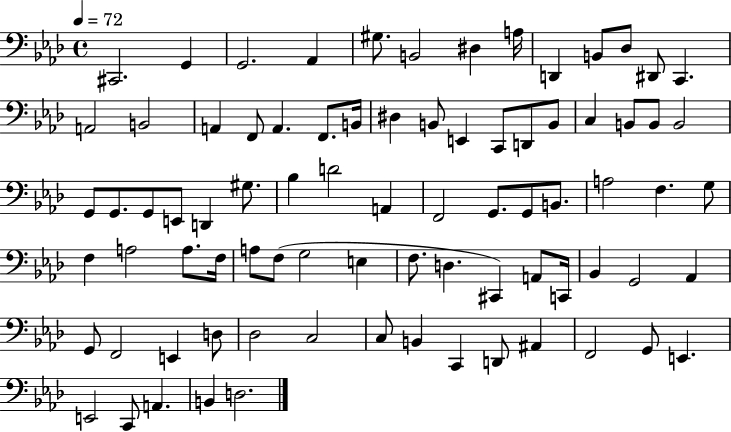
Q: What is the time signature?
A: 4/4